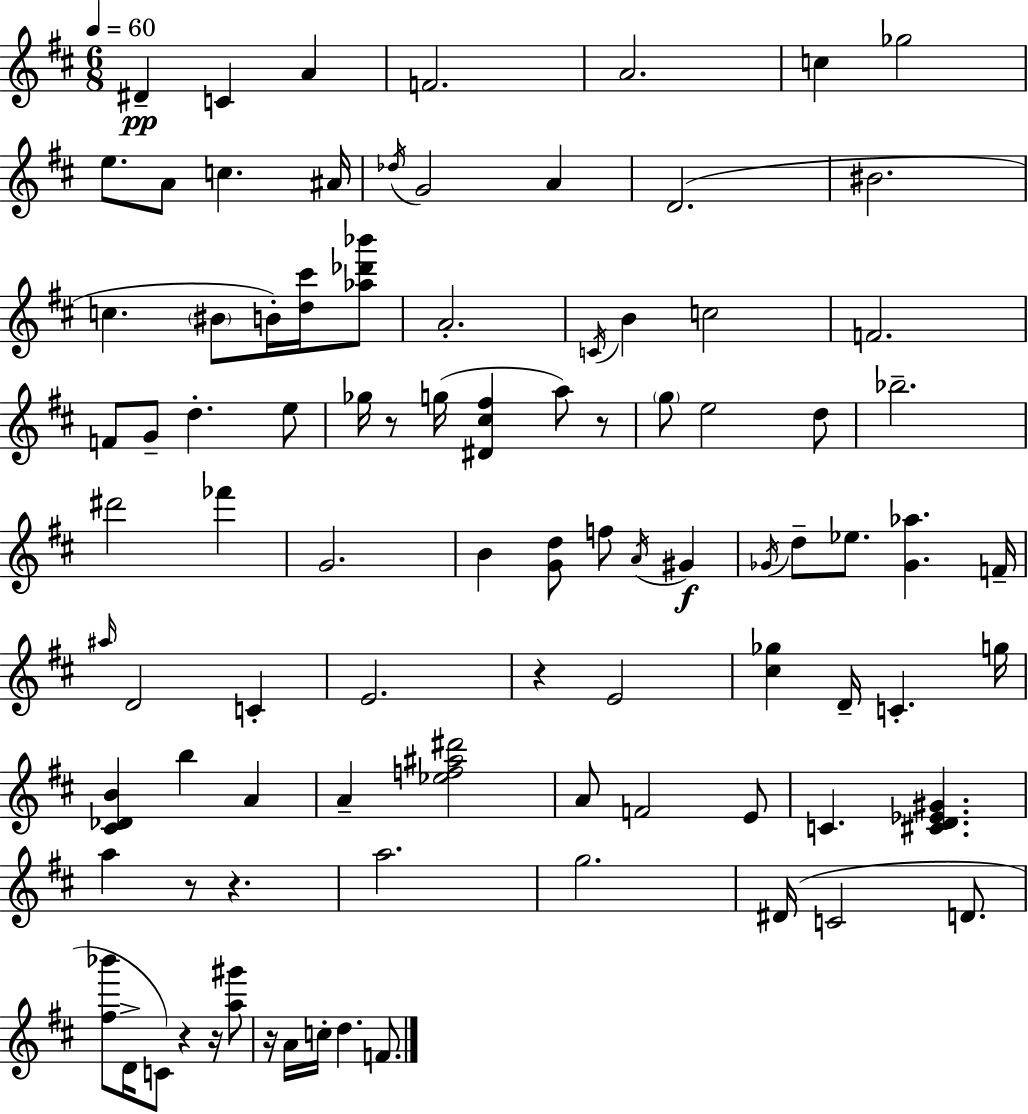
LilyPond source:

{
  \clef treble
  \numericTimeSignature
  \time 6/8
  \key d \major
  \tempo 4 = 60
  dis'4--\pp c'4 a'4 | f'2. | a'2. | c''4 ges''2 | \break e''8. a'8 c''4. ais'16 | \acciaccatura { des''16 } g'2 a'4 | d'2.( | bis'2. | \break c''4. \parenthesize bis'8 b'16-.) <d'' cis'''>16 <aes'' des''' bes'''>8 | a'2.-. | \acciaccatura { c'16 } b'4 c''2 | f'2. | \break f'8 g'8-- d''4.-. e''8 | ges''16 r8 g''16( <dis' cis'' fis''>4 a''8) r8 | \parenthesize g''8 e''2 d''8 | bes''2.-- | \break dis'''2 fes'''4 | g'2. | b'4 <g' d''>8 f''8 \acciaccatura { a'16 }\f gis'4 | \acciaccatura { ges'16 } d''8-- ees''8. <ges' aes''>4. f'16-- | \break \grace { ais''16 } d'2 c'4-. | e'2. | r4 e'2 | <cis'' ges''>4 d'16-- c'4.-. g''16 | \break <cis' des' b'>4 b''4 a'4 | a'4-- <ees'' f'' ais'' dis'''>2 | a'8 f'2 e'8 | c'4. <cis' d' ees' gis'>4. | \break a''4 r8 r4. | a''2. | g''2. | dis'16( c'2 d'8. | \break <fis'' bes'''>8 d'16-> c'8) r4 r16 <a'' gis'''>8 | r16 a'16 c''16-. d''4. f'8. | \bar "|."
}